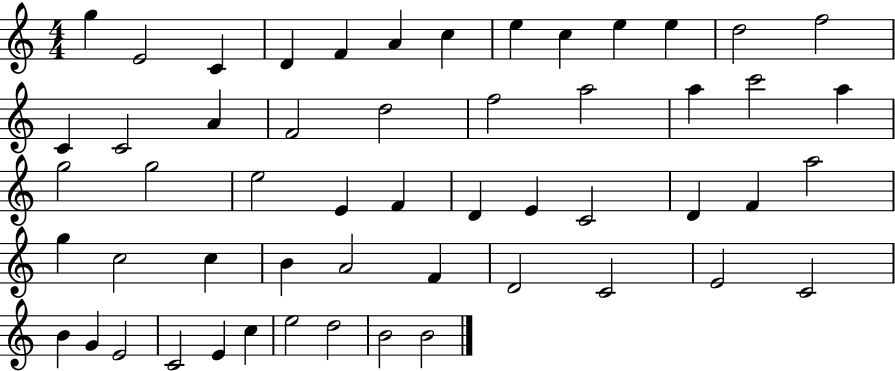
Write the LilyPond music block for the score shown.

{
  \clef treble
  \numericTimeSignature
  \time 4/4
  \key c \major
  g''4 e'2 c'4 | d'4 f'4 a'4 c''4 | e''4 c''4 e''4 e''4 | d''2 f''2 | \break c'4 c'2 a'4 | f'2 d''2 | f''2 a''2 | a''4 c'''2 a''4 | \break g''2 g''2 | e''2 e'4 f'4 | d'4 e'4 c'2 | d'4 f'4 a''2 | \break g''4 c''2 c''4 | b'4 a'2 f'4 | d'2 c'2 | e'2 c'2 | \break b'4 g'4 e'2 | c'2 e'4 c''4 | e''2 d''2 | b'2 b'2 | \break \bar "|."
}